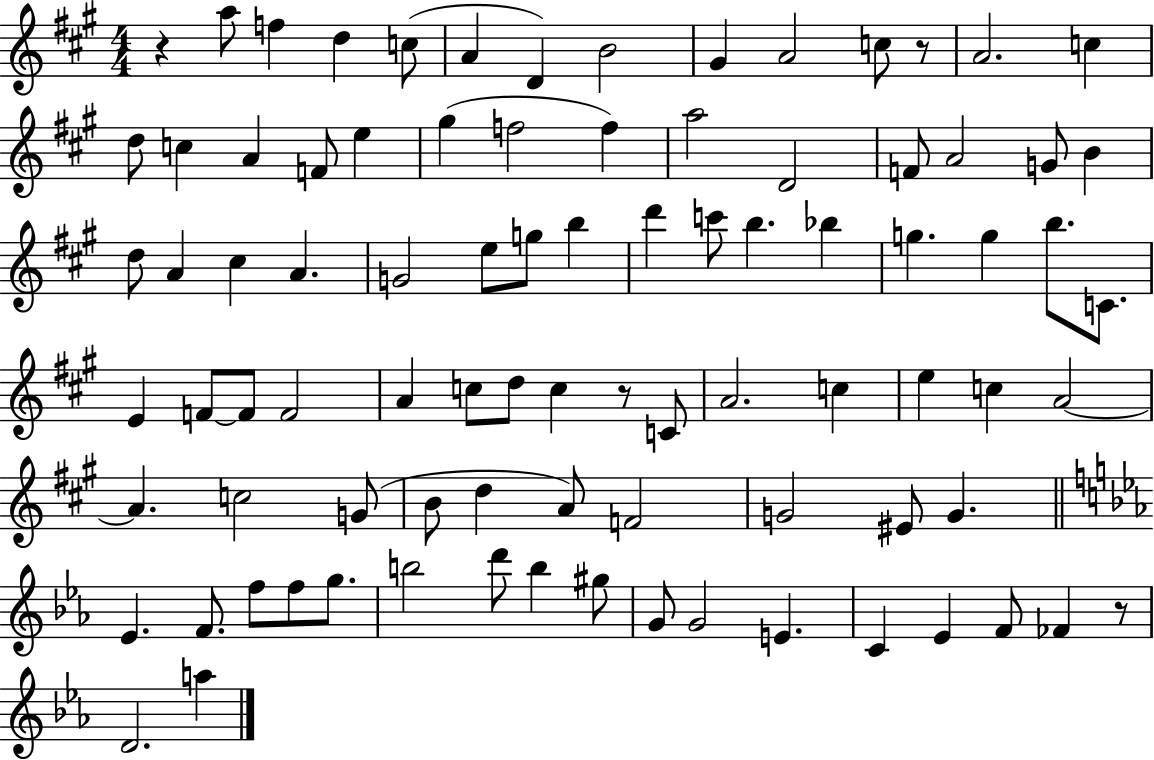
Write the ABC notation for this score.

X:1
T:
M:4/4
L:1/8
K:A
z2 a =f2 d2 (=c | A2 D2) B4 | G2 A4 =c z | A6 =c2 |
d =c2 A2 =F e2 | (g2 =f4 =f2) | a4 D4 | =F A4 =G B2 |
d A2 c2 A3 | =G4 e =g b2 | d'2 =c' b3 _b2 | =g3 =g2 b3/2 =C3/2 |
E2 =F- =F =F4 | A2 =c d =c2 z =C | A6 =c2 | e2 =c2 A4- |
A3 =c4 (=G | B d2 A) =F4 | =G4 ^E =G3 ||
K:Eb
E3 F3/2 f f g3/2 | =b4 d' =b2 ^g | G G4 =E3 | C2 E2 F _F2 z |
D6 =a2 |]